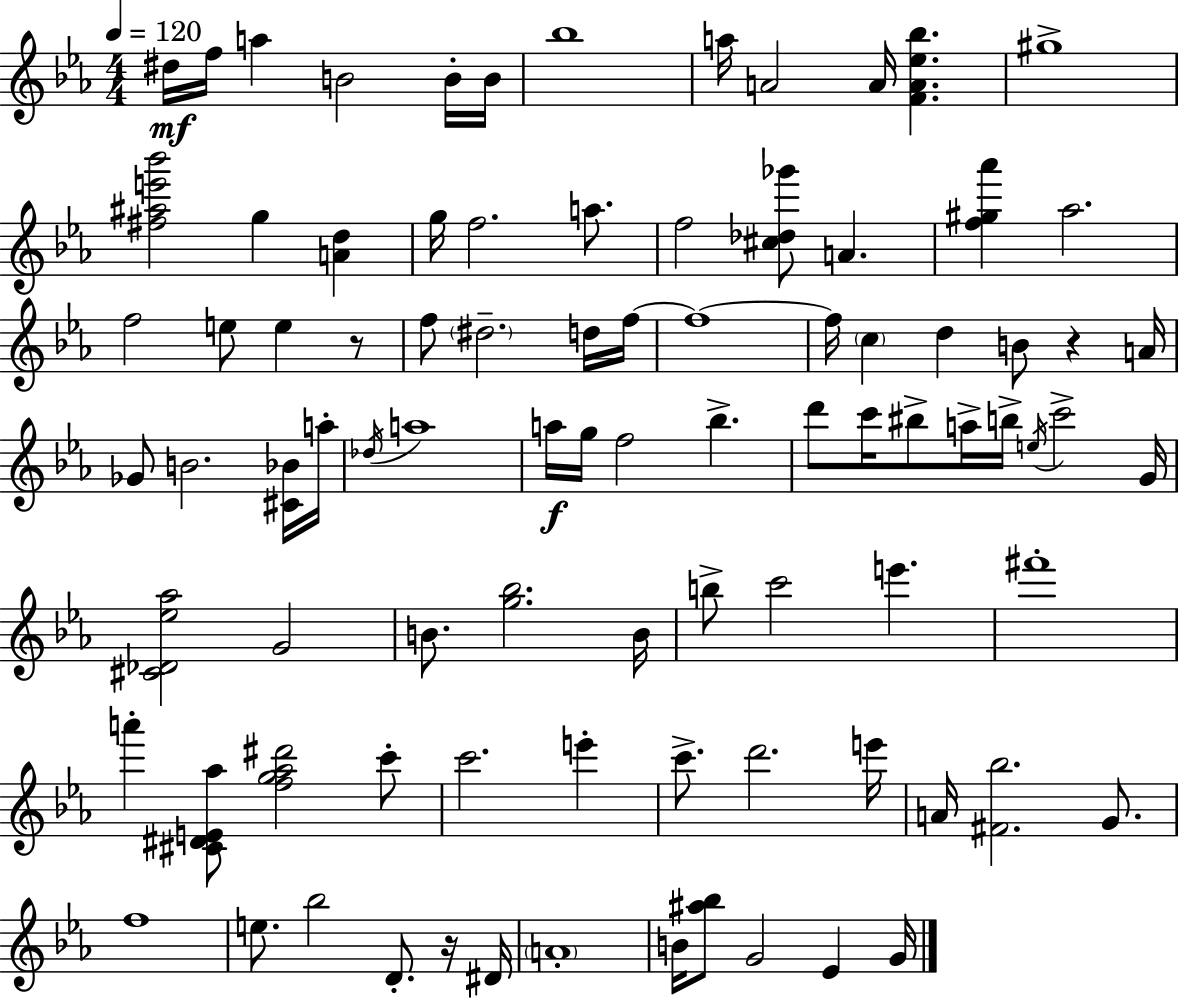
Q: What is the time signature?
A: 4/4